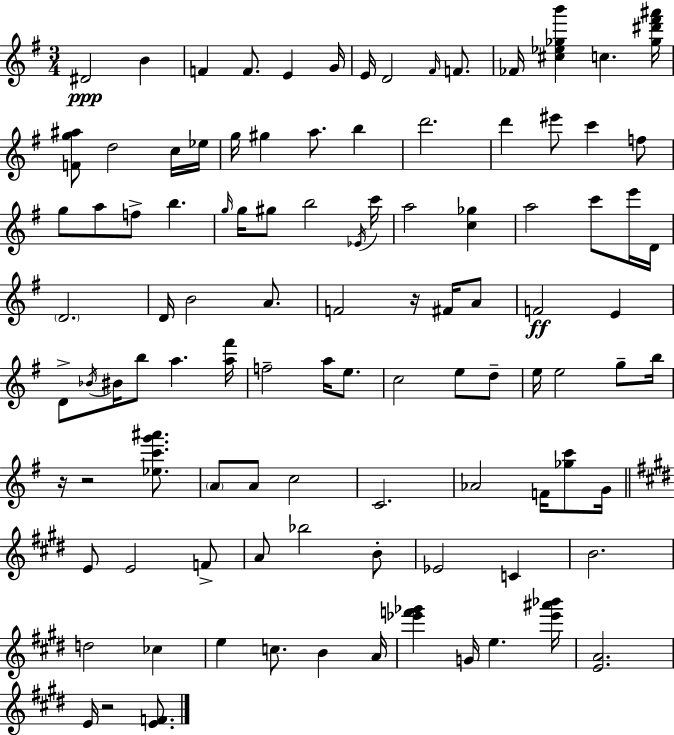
{
  \clef treble
  \numericTimeSignature
  \time 3/4
  \key g \major
  dis'2\ppp b'4 | f'4 f'8. e'4 g'16 | e'16 d'2 \grace { fis'16 } f'8. | fes'16 <cis'' ees'' ges'' b'''>4 c''4. <ges'' dis''' fis''' ais'''>16 | \break <f' g'' ais''>8 d''2 c''16 ees''16 | g''16 gis''4 a''8. b''4 | d'''2. | d'''4 eis'''8 c'''4 f''8 | \break g''8 a''8 f''8-> b''4. | \grace { g''16 } g''16 gis''8 b''2 \acciaccatura { ees'16 } c'''16 | a''2 <c'' ges''>4 | a''2 c'''8 e'''16 d'16 | \break \parenthesize d'2. | d'16 b'2 a'8. | f'2 r16 fis'16 a'8 | f'2\ff e'4 | \break d'8-> \acciaccatura { bes'16 } bis'16 b''8 a''4. <a'' fis'''>16 | f''2-- a''16 e''8. | c''2 e''8 d''8-- | e''16 e''2 g''8-- b''16 | \break r16 r2 <ees'' c''' g''' ais'''>8. | \parenthesize a'8 a'8 c''2 | c'2. | aes'2 f'16 <ges'' c'''>8 g'16 | \break \bar "||" \break \key e \major e'8 e'2 f'8-> | a'8 bes''2 b'8-. | ees'2 c'4 | b'2. | \break d''2 ces''4 | e''4 c''8. b'4 a'16 | <ees''' f''' ges'''>4 g'16 e''4. <ees''' ais''' bes'''>16 | <e' a'>2. | \break e'16 r2 <e' f'>8. | \bar "|."
}